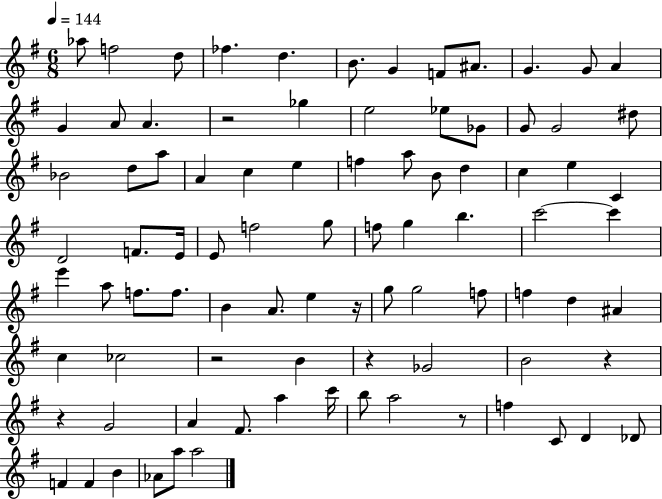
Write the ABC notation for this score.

X:1
T:
M:6/8
L:1/8
Q:1/4=144
K:G
_a =f4 d | _f3 d3 | B3/2 G2 =F ^A3/2 | G3 G A2 |
G2 A A3 | z4 _g2 | e4 _e _G | G G4 ^d |
_B4 d a | A2 c2 e2 | =f2 a B d2 | c2 e2 C2 |
D4 =F3/2 E/2 | E =f4 g | =f g2 b3 | c'4- c'2 |
e'2 a =f3/2 =f3/2 | B2 A3/2 e2 z/2 | g g4 =f | =f2 d2 ^A2 |
c2 _c4 | z4 B2 | z2 _G4 | B4 z2 |
z2 G4 | A2 F3/2 a2 c'/2 | b a4 z | =f2 C D2 _D |
=F2 =F2 B2 | _A =a =a4 |]